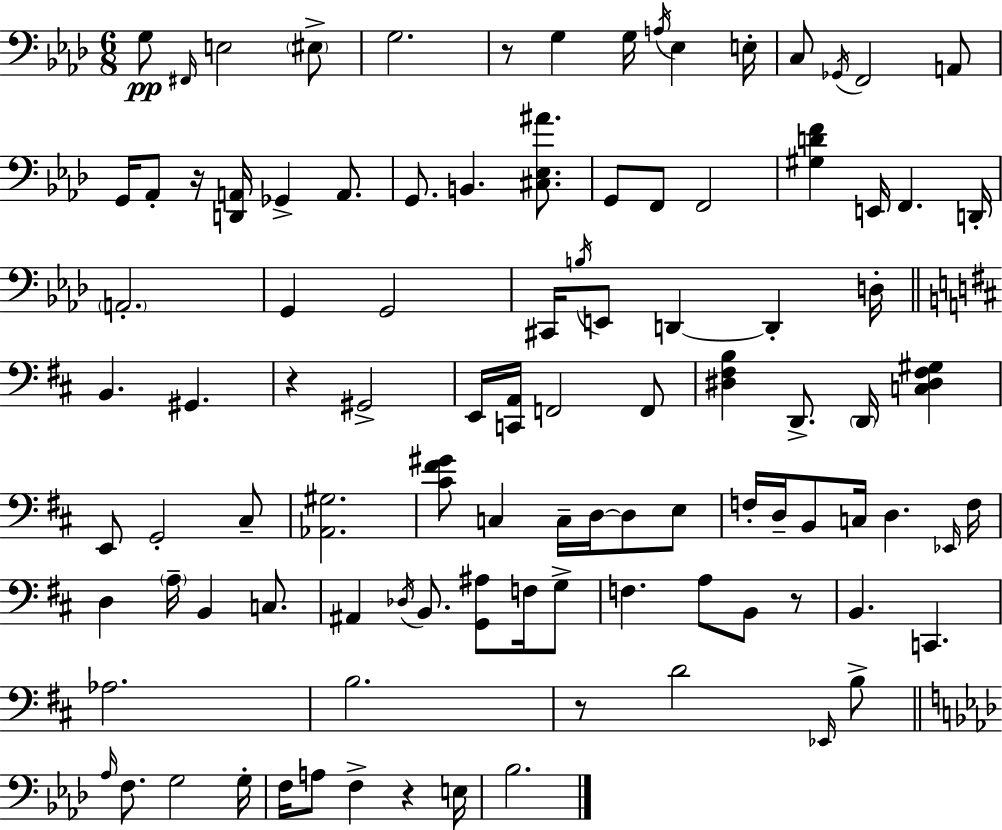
X:1
T:
M:6/8
L:1/8
K:Ab clef=bass
!pp!G, {^F,,/2} =E,4 !accent!^E, | G,6 | z G,2 G,/2 {/=A,/2} E,2 .=E,/2 | C, {/_G,,/2} F,,4 =A,, |
G,,/2 .A,, z/2 [=D,,=A,,]/2 !accent!_G,,2 =A,,3/2 | G,,3/2 =B,,3 [^C,E,^A]3/2 | G,, F,, F,,4 | [^G,=DF]2 =E,,/2 F,,3 .=D,,/2 |
.=A,,6 | G,,2 G,,4 | ^C,,/2 {/=B,/2} =E,, =D,,2- .=D,,2 .=D,/2 ||
K:D clef=bass
B,,3 ^G,,3 | z2 !accent!^G,,4 | E,,/2 [=C,,A,,]/2 =F,,4 =F,, | [^D,F,B,]2 !accent!=D,,3/2 =D,,/2 [=C,^D,F,^G,]2 |
E,, .G,,4 !tenuto!C, | [_A,,^G,]6 | [CF^G] =C,2 !tenuto!=C,/2 D,/2- D, E, | .=F,/2 !tenuto!D,/2 B,, =C,/2 D,3 {_E,,/2} =F,/2 |
D,2 !tenuto!A,/2 B,,2 =C,3/2 | ^A,,2 {/_D,/2} B,,3/2 [G,,^A,] =F,/2 !accent!G, | =F,3 A, B,, z | B,,3 =C,,3 |
_A,6 | B,6 | z D4 {_E,,/2} !accent!B, ||
K:Fm clef=bass
{A,/2} F,3/2 G,4 .G,/2 | F,/2 =A, !accent!F,2 z2 =E,/2 | B,6 |]